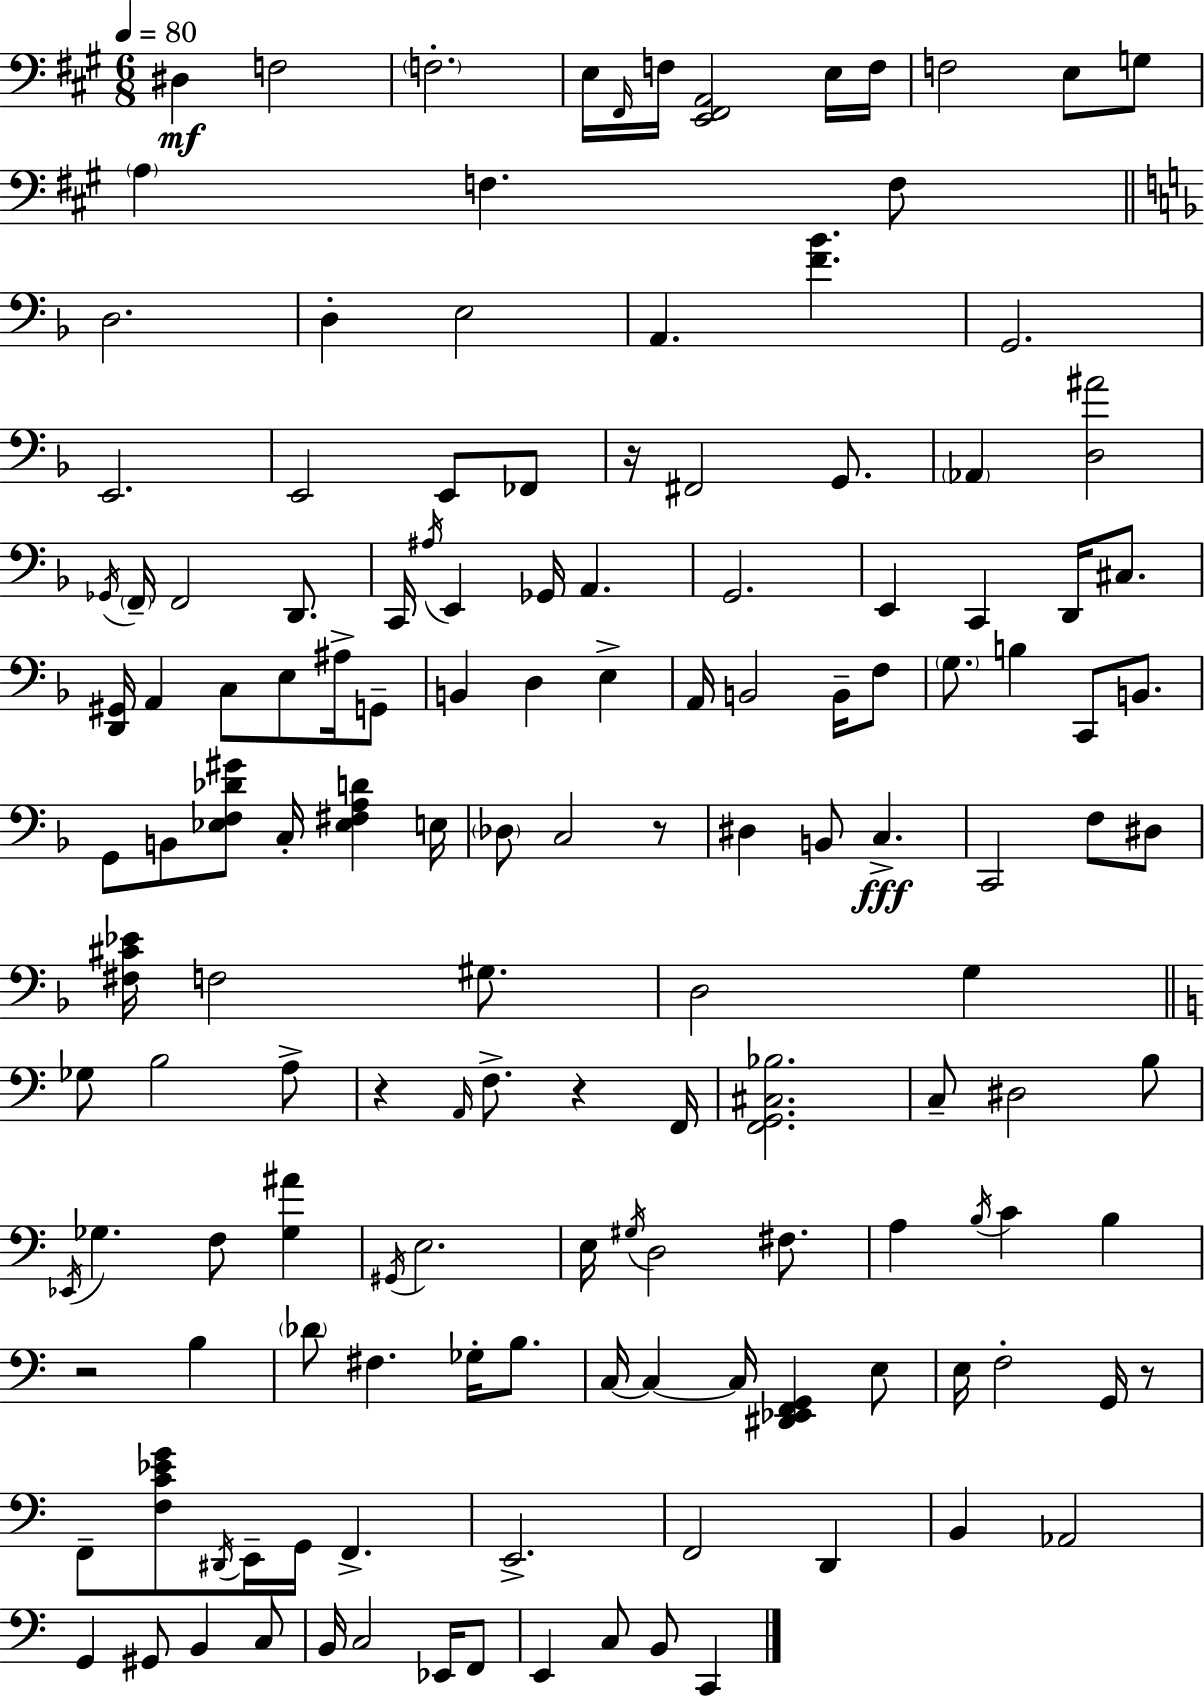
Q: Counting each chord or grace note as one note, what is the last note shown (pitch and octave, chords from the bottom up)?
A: C2